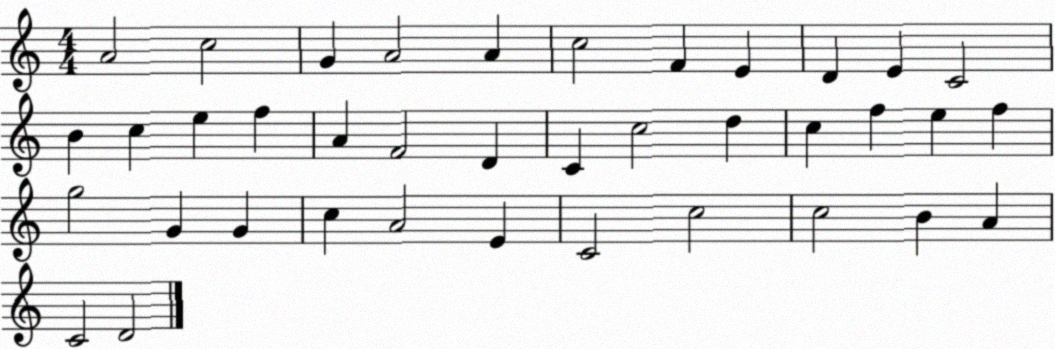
X:1
T:
M:4/4
L:1/8
K:C
A4 c4 | G2 A4 A2 | c4 F2 E2 | D2 E2 C4 |
B2 c2 e2 f2 | A2 F4 D2 | C2 c4 d2 | c2 f2 e2 f2 |
g4 G2 G2 | c2 A4 E2 | C4 c4 | c4 B2 A2 |
C4 D4 |]